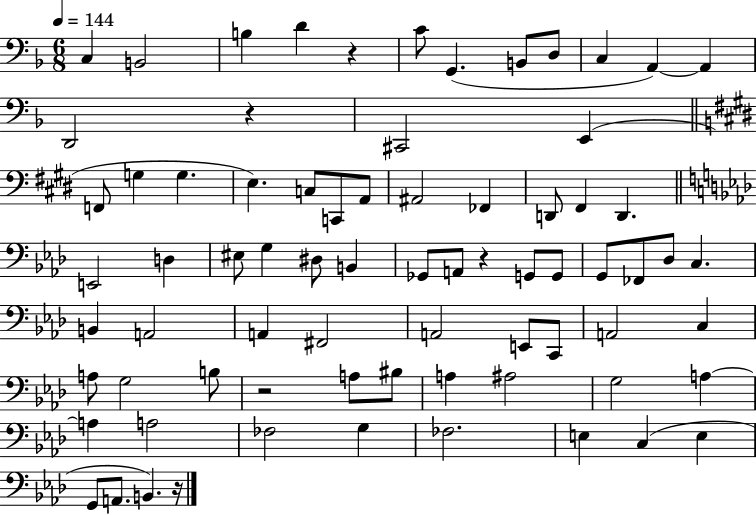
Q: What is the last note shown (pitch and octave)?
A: B2